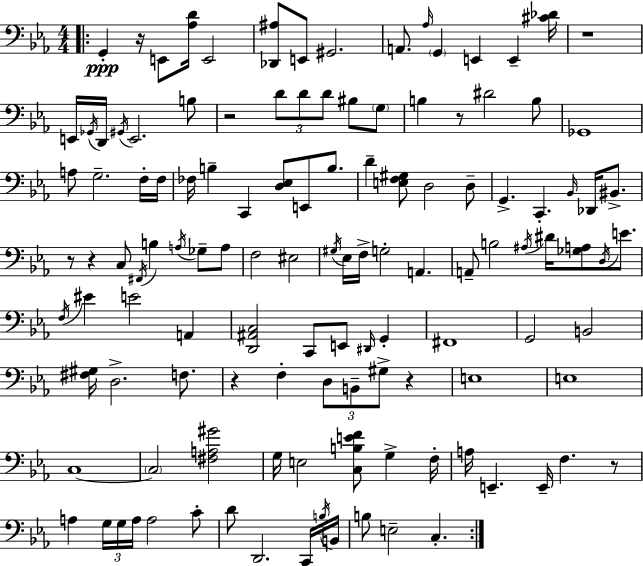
X:1
T:
M:4/4
L:1/8
K:Eb clef=bass
|: !ppp!.G,,2 z/2 =E,, [A,D]/2 =E,,4 | [_D,,^A,] =E,, ^G,,6 | =A,,3/2 {_A,/2} G,,2 =E,,2 !tenuto!=E,,2 [^C_D]/2 | z8 |
=E,,/2 {/_G,,/2} D,,/2 {/^G,,/2} =E,,6 =B, | z4 (3D D D ^B, G, | =B,2 z ^D4 =B, | _G,,8 |
=A, !tenuto!G,6 .F,/2 F,/2 | _F,/2 !tenuto!=B,2 C,,2 [D,E,] =E,, =B,3/2 | !tenuto!D2 [=E,F,^G,] D,4 !tenuto!D, | !accent!G,,3 .C,,3 {B,,/2} _D,,/2 !accent!^B,,3/2 |
z z2 C, {/^F,,/2} =B,2 {/=A,/2} !tenuto!_G, =A, | F,4 ^E,4 | {/^G,/2} E,/2 !accent!F,/2 .=G,4 =A,,3 | !tenuto!=A,, =B,4 {/^A,/2} ^D/2 [_G,=A,] {/=D,/2} =E3/2 |
{/F,/2} ^E2 =E4 =A,,2 | [D,,^A,,C,]4 C,, =E,, {^D,,/2} .G,,2 | ^F,,8 | G,,4 =B,,4 |
[^F,^G,]/2 !accent!D,6 =F,3/2 | z2 .F,2 (3D, !tenuto!=B,, !accent!^G, z2 | =E,8 | =E,8 |
C,8- | C,4 [^F,=A,^G]4 | G,/2 =E,4 [C,=B,=EF] !accent!G,2 .F,/2 | =A,/2 !tenuto!=E,,3 !tenuto!=E,,/2 F,3 z |
=A,2 (3G,/2 G,/2 =A,/2 =A,4 .C | D D,,6 C,,/2 {/=B,/2} =B,,/2 | =B, !tenuto!=E,4 .C,3 :|